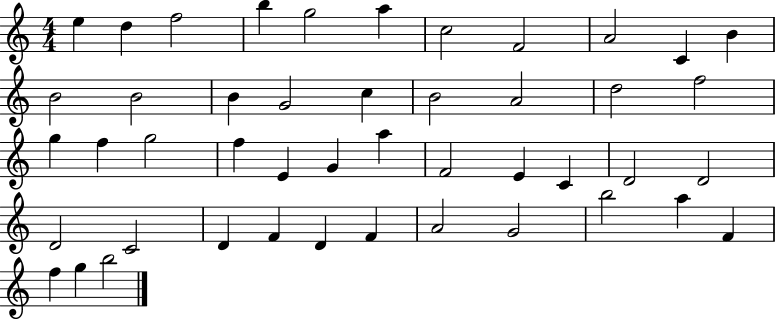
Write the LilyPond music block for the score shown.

{
  \clef treble
  \numericTimeSignature
  \time 4/4
  \key c \major
  e''4 d''4 f''2 | b''4 g''2 a''4 | c''2 f'2 | a'2 c'4 b'4 | \break b'2 b'2 | b'4 g'2 c''4 | b'2 a'2 | d''2 f''2 | \break g''4 f''4 g''2 | f''4 e'4 g'4 a''4 | f'2 e'4 c'4 | d'2 d'2 | \break d'2 c'2 | d'4 f'4 d'4 f'4 | a'2 g'2 | b''2 a''4 f'4 | \break f''4 g''4 b''2 | \bar "|."
}